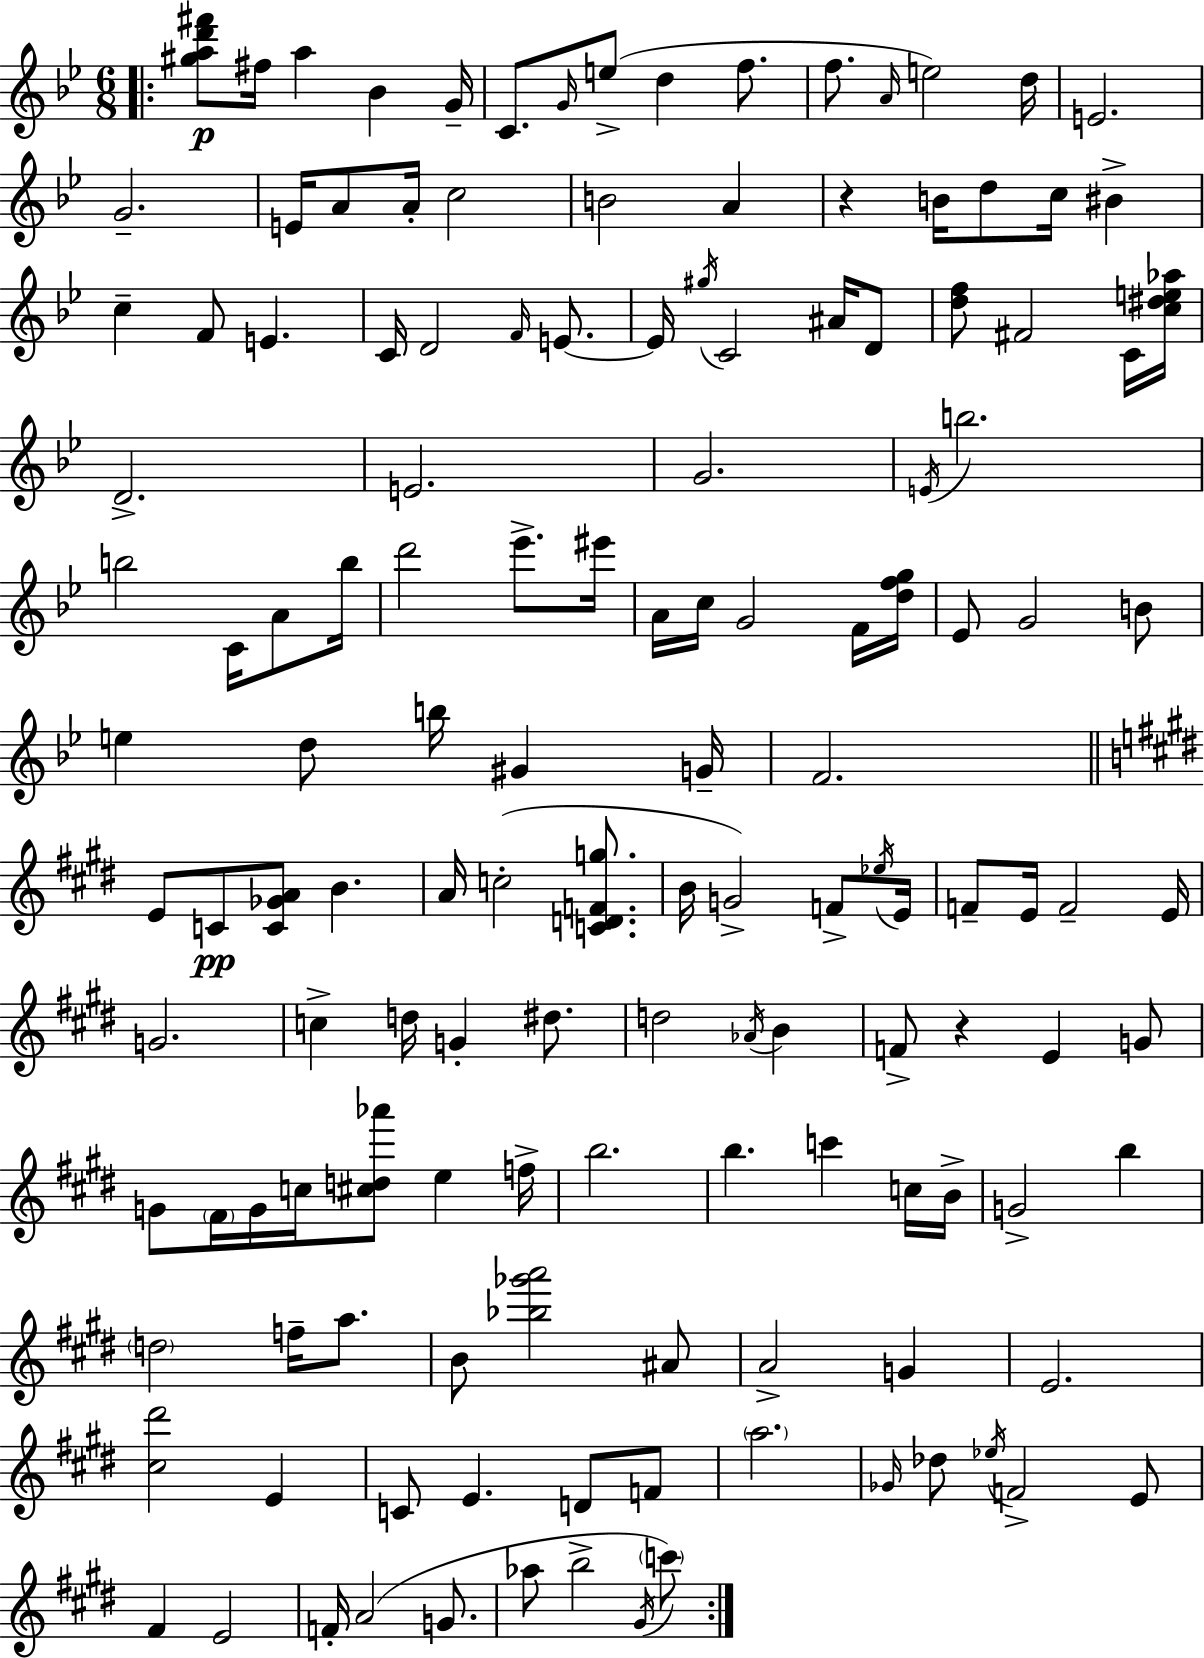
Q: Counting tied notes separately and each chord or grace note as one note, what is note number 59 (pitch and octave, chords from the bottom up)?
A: [D5,F5,G5]